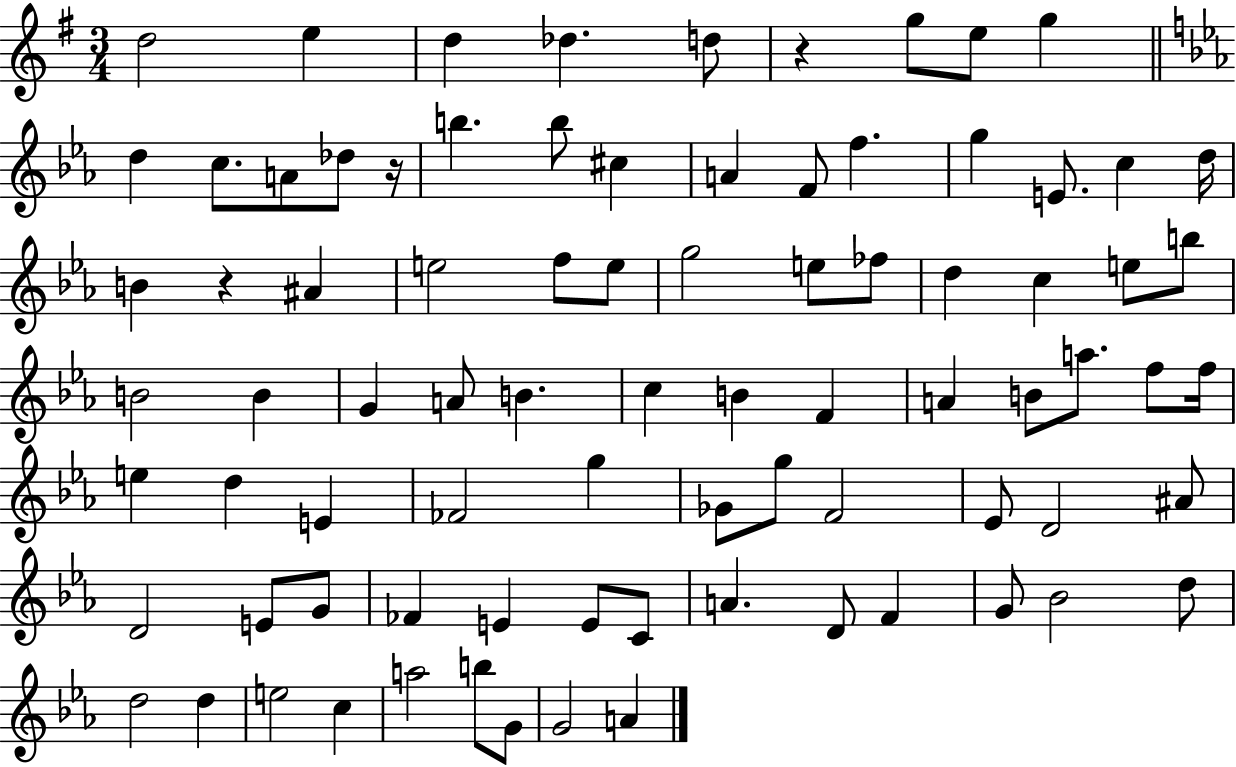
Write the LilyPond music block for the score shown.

{
  \clef treble
  \numericTimeSignature
  \time 3/4
  \key g \major
  d''2 e''4 | d''4 des''4. d''8 | r4 g''8 e''8 g''4 | \bar "||" \break \key c \minor d''4 c''8. a'8 des''8 r16 | b''4. b''8 cis''4 | a'4 f'8 f''4. | g''4 e'8. c''4 d''16 | \break b'4 r4 ais'4 | e''2 f''8 e''8 | g''2 e''8 fes''8 | d''4 c''4 e''8 b''8 | \break b'2 b'4 | g'4 a'8 b'4. | c''4 b'4 f'4 | a'4 b'8 a''8. f''8 f''16 | \break e''4 d''4 e'4 | fes'2 g''4 | ges'8 g''8 f'2 | ees'8 d'2 ais'8 | \break d'2 e'8 g'8 | fes'4 e'4 e'8 c'8 | a'4. d'8 f'4 | g'8 bes'2 d''8 | \break d''2 d''4 | e''2 c''4 | a''2 b''8 g'8 | g'2 a'4 | \break \bar "|."
}